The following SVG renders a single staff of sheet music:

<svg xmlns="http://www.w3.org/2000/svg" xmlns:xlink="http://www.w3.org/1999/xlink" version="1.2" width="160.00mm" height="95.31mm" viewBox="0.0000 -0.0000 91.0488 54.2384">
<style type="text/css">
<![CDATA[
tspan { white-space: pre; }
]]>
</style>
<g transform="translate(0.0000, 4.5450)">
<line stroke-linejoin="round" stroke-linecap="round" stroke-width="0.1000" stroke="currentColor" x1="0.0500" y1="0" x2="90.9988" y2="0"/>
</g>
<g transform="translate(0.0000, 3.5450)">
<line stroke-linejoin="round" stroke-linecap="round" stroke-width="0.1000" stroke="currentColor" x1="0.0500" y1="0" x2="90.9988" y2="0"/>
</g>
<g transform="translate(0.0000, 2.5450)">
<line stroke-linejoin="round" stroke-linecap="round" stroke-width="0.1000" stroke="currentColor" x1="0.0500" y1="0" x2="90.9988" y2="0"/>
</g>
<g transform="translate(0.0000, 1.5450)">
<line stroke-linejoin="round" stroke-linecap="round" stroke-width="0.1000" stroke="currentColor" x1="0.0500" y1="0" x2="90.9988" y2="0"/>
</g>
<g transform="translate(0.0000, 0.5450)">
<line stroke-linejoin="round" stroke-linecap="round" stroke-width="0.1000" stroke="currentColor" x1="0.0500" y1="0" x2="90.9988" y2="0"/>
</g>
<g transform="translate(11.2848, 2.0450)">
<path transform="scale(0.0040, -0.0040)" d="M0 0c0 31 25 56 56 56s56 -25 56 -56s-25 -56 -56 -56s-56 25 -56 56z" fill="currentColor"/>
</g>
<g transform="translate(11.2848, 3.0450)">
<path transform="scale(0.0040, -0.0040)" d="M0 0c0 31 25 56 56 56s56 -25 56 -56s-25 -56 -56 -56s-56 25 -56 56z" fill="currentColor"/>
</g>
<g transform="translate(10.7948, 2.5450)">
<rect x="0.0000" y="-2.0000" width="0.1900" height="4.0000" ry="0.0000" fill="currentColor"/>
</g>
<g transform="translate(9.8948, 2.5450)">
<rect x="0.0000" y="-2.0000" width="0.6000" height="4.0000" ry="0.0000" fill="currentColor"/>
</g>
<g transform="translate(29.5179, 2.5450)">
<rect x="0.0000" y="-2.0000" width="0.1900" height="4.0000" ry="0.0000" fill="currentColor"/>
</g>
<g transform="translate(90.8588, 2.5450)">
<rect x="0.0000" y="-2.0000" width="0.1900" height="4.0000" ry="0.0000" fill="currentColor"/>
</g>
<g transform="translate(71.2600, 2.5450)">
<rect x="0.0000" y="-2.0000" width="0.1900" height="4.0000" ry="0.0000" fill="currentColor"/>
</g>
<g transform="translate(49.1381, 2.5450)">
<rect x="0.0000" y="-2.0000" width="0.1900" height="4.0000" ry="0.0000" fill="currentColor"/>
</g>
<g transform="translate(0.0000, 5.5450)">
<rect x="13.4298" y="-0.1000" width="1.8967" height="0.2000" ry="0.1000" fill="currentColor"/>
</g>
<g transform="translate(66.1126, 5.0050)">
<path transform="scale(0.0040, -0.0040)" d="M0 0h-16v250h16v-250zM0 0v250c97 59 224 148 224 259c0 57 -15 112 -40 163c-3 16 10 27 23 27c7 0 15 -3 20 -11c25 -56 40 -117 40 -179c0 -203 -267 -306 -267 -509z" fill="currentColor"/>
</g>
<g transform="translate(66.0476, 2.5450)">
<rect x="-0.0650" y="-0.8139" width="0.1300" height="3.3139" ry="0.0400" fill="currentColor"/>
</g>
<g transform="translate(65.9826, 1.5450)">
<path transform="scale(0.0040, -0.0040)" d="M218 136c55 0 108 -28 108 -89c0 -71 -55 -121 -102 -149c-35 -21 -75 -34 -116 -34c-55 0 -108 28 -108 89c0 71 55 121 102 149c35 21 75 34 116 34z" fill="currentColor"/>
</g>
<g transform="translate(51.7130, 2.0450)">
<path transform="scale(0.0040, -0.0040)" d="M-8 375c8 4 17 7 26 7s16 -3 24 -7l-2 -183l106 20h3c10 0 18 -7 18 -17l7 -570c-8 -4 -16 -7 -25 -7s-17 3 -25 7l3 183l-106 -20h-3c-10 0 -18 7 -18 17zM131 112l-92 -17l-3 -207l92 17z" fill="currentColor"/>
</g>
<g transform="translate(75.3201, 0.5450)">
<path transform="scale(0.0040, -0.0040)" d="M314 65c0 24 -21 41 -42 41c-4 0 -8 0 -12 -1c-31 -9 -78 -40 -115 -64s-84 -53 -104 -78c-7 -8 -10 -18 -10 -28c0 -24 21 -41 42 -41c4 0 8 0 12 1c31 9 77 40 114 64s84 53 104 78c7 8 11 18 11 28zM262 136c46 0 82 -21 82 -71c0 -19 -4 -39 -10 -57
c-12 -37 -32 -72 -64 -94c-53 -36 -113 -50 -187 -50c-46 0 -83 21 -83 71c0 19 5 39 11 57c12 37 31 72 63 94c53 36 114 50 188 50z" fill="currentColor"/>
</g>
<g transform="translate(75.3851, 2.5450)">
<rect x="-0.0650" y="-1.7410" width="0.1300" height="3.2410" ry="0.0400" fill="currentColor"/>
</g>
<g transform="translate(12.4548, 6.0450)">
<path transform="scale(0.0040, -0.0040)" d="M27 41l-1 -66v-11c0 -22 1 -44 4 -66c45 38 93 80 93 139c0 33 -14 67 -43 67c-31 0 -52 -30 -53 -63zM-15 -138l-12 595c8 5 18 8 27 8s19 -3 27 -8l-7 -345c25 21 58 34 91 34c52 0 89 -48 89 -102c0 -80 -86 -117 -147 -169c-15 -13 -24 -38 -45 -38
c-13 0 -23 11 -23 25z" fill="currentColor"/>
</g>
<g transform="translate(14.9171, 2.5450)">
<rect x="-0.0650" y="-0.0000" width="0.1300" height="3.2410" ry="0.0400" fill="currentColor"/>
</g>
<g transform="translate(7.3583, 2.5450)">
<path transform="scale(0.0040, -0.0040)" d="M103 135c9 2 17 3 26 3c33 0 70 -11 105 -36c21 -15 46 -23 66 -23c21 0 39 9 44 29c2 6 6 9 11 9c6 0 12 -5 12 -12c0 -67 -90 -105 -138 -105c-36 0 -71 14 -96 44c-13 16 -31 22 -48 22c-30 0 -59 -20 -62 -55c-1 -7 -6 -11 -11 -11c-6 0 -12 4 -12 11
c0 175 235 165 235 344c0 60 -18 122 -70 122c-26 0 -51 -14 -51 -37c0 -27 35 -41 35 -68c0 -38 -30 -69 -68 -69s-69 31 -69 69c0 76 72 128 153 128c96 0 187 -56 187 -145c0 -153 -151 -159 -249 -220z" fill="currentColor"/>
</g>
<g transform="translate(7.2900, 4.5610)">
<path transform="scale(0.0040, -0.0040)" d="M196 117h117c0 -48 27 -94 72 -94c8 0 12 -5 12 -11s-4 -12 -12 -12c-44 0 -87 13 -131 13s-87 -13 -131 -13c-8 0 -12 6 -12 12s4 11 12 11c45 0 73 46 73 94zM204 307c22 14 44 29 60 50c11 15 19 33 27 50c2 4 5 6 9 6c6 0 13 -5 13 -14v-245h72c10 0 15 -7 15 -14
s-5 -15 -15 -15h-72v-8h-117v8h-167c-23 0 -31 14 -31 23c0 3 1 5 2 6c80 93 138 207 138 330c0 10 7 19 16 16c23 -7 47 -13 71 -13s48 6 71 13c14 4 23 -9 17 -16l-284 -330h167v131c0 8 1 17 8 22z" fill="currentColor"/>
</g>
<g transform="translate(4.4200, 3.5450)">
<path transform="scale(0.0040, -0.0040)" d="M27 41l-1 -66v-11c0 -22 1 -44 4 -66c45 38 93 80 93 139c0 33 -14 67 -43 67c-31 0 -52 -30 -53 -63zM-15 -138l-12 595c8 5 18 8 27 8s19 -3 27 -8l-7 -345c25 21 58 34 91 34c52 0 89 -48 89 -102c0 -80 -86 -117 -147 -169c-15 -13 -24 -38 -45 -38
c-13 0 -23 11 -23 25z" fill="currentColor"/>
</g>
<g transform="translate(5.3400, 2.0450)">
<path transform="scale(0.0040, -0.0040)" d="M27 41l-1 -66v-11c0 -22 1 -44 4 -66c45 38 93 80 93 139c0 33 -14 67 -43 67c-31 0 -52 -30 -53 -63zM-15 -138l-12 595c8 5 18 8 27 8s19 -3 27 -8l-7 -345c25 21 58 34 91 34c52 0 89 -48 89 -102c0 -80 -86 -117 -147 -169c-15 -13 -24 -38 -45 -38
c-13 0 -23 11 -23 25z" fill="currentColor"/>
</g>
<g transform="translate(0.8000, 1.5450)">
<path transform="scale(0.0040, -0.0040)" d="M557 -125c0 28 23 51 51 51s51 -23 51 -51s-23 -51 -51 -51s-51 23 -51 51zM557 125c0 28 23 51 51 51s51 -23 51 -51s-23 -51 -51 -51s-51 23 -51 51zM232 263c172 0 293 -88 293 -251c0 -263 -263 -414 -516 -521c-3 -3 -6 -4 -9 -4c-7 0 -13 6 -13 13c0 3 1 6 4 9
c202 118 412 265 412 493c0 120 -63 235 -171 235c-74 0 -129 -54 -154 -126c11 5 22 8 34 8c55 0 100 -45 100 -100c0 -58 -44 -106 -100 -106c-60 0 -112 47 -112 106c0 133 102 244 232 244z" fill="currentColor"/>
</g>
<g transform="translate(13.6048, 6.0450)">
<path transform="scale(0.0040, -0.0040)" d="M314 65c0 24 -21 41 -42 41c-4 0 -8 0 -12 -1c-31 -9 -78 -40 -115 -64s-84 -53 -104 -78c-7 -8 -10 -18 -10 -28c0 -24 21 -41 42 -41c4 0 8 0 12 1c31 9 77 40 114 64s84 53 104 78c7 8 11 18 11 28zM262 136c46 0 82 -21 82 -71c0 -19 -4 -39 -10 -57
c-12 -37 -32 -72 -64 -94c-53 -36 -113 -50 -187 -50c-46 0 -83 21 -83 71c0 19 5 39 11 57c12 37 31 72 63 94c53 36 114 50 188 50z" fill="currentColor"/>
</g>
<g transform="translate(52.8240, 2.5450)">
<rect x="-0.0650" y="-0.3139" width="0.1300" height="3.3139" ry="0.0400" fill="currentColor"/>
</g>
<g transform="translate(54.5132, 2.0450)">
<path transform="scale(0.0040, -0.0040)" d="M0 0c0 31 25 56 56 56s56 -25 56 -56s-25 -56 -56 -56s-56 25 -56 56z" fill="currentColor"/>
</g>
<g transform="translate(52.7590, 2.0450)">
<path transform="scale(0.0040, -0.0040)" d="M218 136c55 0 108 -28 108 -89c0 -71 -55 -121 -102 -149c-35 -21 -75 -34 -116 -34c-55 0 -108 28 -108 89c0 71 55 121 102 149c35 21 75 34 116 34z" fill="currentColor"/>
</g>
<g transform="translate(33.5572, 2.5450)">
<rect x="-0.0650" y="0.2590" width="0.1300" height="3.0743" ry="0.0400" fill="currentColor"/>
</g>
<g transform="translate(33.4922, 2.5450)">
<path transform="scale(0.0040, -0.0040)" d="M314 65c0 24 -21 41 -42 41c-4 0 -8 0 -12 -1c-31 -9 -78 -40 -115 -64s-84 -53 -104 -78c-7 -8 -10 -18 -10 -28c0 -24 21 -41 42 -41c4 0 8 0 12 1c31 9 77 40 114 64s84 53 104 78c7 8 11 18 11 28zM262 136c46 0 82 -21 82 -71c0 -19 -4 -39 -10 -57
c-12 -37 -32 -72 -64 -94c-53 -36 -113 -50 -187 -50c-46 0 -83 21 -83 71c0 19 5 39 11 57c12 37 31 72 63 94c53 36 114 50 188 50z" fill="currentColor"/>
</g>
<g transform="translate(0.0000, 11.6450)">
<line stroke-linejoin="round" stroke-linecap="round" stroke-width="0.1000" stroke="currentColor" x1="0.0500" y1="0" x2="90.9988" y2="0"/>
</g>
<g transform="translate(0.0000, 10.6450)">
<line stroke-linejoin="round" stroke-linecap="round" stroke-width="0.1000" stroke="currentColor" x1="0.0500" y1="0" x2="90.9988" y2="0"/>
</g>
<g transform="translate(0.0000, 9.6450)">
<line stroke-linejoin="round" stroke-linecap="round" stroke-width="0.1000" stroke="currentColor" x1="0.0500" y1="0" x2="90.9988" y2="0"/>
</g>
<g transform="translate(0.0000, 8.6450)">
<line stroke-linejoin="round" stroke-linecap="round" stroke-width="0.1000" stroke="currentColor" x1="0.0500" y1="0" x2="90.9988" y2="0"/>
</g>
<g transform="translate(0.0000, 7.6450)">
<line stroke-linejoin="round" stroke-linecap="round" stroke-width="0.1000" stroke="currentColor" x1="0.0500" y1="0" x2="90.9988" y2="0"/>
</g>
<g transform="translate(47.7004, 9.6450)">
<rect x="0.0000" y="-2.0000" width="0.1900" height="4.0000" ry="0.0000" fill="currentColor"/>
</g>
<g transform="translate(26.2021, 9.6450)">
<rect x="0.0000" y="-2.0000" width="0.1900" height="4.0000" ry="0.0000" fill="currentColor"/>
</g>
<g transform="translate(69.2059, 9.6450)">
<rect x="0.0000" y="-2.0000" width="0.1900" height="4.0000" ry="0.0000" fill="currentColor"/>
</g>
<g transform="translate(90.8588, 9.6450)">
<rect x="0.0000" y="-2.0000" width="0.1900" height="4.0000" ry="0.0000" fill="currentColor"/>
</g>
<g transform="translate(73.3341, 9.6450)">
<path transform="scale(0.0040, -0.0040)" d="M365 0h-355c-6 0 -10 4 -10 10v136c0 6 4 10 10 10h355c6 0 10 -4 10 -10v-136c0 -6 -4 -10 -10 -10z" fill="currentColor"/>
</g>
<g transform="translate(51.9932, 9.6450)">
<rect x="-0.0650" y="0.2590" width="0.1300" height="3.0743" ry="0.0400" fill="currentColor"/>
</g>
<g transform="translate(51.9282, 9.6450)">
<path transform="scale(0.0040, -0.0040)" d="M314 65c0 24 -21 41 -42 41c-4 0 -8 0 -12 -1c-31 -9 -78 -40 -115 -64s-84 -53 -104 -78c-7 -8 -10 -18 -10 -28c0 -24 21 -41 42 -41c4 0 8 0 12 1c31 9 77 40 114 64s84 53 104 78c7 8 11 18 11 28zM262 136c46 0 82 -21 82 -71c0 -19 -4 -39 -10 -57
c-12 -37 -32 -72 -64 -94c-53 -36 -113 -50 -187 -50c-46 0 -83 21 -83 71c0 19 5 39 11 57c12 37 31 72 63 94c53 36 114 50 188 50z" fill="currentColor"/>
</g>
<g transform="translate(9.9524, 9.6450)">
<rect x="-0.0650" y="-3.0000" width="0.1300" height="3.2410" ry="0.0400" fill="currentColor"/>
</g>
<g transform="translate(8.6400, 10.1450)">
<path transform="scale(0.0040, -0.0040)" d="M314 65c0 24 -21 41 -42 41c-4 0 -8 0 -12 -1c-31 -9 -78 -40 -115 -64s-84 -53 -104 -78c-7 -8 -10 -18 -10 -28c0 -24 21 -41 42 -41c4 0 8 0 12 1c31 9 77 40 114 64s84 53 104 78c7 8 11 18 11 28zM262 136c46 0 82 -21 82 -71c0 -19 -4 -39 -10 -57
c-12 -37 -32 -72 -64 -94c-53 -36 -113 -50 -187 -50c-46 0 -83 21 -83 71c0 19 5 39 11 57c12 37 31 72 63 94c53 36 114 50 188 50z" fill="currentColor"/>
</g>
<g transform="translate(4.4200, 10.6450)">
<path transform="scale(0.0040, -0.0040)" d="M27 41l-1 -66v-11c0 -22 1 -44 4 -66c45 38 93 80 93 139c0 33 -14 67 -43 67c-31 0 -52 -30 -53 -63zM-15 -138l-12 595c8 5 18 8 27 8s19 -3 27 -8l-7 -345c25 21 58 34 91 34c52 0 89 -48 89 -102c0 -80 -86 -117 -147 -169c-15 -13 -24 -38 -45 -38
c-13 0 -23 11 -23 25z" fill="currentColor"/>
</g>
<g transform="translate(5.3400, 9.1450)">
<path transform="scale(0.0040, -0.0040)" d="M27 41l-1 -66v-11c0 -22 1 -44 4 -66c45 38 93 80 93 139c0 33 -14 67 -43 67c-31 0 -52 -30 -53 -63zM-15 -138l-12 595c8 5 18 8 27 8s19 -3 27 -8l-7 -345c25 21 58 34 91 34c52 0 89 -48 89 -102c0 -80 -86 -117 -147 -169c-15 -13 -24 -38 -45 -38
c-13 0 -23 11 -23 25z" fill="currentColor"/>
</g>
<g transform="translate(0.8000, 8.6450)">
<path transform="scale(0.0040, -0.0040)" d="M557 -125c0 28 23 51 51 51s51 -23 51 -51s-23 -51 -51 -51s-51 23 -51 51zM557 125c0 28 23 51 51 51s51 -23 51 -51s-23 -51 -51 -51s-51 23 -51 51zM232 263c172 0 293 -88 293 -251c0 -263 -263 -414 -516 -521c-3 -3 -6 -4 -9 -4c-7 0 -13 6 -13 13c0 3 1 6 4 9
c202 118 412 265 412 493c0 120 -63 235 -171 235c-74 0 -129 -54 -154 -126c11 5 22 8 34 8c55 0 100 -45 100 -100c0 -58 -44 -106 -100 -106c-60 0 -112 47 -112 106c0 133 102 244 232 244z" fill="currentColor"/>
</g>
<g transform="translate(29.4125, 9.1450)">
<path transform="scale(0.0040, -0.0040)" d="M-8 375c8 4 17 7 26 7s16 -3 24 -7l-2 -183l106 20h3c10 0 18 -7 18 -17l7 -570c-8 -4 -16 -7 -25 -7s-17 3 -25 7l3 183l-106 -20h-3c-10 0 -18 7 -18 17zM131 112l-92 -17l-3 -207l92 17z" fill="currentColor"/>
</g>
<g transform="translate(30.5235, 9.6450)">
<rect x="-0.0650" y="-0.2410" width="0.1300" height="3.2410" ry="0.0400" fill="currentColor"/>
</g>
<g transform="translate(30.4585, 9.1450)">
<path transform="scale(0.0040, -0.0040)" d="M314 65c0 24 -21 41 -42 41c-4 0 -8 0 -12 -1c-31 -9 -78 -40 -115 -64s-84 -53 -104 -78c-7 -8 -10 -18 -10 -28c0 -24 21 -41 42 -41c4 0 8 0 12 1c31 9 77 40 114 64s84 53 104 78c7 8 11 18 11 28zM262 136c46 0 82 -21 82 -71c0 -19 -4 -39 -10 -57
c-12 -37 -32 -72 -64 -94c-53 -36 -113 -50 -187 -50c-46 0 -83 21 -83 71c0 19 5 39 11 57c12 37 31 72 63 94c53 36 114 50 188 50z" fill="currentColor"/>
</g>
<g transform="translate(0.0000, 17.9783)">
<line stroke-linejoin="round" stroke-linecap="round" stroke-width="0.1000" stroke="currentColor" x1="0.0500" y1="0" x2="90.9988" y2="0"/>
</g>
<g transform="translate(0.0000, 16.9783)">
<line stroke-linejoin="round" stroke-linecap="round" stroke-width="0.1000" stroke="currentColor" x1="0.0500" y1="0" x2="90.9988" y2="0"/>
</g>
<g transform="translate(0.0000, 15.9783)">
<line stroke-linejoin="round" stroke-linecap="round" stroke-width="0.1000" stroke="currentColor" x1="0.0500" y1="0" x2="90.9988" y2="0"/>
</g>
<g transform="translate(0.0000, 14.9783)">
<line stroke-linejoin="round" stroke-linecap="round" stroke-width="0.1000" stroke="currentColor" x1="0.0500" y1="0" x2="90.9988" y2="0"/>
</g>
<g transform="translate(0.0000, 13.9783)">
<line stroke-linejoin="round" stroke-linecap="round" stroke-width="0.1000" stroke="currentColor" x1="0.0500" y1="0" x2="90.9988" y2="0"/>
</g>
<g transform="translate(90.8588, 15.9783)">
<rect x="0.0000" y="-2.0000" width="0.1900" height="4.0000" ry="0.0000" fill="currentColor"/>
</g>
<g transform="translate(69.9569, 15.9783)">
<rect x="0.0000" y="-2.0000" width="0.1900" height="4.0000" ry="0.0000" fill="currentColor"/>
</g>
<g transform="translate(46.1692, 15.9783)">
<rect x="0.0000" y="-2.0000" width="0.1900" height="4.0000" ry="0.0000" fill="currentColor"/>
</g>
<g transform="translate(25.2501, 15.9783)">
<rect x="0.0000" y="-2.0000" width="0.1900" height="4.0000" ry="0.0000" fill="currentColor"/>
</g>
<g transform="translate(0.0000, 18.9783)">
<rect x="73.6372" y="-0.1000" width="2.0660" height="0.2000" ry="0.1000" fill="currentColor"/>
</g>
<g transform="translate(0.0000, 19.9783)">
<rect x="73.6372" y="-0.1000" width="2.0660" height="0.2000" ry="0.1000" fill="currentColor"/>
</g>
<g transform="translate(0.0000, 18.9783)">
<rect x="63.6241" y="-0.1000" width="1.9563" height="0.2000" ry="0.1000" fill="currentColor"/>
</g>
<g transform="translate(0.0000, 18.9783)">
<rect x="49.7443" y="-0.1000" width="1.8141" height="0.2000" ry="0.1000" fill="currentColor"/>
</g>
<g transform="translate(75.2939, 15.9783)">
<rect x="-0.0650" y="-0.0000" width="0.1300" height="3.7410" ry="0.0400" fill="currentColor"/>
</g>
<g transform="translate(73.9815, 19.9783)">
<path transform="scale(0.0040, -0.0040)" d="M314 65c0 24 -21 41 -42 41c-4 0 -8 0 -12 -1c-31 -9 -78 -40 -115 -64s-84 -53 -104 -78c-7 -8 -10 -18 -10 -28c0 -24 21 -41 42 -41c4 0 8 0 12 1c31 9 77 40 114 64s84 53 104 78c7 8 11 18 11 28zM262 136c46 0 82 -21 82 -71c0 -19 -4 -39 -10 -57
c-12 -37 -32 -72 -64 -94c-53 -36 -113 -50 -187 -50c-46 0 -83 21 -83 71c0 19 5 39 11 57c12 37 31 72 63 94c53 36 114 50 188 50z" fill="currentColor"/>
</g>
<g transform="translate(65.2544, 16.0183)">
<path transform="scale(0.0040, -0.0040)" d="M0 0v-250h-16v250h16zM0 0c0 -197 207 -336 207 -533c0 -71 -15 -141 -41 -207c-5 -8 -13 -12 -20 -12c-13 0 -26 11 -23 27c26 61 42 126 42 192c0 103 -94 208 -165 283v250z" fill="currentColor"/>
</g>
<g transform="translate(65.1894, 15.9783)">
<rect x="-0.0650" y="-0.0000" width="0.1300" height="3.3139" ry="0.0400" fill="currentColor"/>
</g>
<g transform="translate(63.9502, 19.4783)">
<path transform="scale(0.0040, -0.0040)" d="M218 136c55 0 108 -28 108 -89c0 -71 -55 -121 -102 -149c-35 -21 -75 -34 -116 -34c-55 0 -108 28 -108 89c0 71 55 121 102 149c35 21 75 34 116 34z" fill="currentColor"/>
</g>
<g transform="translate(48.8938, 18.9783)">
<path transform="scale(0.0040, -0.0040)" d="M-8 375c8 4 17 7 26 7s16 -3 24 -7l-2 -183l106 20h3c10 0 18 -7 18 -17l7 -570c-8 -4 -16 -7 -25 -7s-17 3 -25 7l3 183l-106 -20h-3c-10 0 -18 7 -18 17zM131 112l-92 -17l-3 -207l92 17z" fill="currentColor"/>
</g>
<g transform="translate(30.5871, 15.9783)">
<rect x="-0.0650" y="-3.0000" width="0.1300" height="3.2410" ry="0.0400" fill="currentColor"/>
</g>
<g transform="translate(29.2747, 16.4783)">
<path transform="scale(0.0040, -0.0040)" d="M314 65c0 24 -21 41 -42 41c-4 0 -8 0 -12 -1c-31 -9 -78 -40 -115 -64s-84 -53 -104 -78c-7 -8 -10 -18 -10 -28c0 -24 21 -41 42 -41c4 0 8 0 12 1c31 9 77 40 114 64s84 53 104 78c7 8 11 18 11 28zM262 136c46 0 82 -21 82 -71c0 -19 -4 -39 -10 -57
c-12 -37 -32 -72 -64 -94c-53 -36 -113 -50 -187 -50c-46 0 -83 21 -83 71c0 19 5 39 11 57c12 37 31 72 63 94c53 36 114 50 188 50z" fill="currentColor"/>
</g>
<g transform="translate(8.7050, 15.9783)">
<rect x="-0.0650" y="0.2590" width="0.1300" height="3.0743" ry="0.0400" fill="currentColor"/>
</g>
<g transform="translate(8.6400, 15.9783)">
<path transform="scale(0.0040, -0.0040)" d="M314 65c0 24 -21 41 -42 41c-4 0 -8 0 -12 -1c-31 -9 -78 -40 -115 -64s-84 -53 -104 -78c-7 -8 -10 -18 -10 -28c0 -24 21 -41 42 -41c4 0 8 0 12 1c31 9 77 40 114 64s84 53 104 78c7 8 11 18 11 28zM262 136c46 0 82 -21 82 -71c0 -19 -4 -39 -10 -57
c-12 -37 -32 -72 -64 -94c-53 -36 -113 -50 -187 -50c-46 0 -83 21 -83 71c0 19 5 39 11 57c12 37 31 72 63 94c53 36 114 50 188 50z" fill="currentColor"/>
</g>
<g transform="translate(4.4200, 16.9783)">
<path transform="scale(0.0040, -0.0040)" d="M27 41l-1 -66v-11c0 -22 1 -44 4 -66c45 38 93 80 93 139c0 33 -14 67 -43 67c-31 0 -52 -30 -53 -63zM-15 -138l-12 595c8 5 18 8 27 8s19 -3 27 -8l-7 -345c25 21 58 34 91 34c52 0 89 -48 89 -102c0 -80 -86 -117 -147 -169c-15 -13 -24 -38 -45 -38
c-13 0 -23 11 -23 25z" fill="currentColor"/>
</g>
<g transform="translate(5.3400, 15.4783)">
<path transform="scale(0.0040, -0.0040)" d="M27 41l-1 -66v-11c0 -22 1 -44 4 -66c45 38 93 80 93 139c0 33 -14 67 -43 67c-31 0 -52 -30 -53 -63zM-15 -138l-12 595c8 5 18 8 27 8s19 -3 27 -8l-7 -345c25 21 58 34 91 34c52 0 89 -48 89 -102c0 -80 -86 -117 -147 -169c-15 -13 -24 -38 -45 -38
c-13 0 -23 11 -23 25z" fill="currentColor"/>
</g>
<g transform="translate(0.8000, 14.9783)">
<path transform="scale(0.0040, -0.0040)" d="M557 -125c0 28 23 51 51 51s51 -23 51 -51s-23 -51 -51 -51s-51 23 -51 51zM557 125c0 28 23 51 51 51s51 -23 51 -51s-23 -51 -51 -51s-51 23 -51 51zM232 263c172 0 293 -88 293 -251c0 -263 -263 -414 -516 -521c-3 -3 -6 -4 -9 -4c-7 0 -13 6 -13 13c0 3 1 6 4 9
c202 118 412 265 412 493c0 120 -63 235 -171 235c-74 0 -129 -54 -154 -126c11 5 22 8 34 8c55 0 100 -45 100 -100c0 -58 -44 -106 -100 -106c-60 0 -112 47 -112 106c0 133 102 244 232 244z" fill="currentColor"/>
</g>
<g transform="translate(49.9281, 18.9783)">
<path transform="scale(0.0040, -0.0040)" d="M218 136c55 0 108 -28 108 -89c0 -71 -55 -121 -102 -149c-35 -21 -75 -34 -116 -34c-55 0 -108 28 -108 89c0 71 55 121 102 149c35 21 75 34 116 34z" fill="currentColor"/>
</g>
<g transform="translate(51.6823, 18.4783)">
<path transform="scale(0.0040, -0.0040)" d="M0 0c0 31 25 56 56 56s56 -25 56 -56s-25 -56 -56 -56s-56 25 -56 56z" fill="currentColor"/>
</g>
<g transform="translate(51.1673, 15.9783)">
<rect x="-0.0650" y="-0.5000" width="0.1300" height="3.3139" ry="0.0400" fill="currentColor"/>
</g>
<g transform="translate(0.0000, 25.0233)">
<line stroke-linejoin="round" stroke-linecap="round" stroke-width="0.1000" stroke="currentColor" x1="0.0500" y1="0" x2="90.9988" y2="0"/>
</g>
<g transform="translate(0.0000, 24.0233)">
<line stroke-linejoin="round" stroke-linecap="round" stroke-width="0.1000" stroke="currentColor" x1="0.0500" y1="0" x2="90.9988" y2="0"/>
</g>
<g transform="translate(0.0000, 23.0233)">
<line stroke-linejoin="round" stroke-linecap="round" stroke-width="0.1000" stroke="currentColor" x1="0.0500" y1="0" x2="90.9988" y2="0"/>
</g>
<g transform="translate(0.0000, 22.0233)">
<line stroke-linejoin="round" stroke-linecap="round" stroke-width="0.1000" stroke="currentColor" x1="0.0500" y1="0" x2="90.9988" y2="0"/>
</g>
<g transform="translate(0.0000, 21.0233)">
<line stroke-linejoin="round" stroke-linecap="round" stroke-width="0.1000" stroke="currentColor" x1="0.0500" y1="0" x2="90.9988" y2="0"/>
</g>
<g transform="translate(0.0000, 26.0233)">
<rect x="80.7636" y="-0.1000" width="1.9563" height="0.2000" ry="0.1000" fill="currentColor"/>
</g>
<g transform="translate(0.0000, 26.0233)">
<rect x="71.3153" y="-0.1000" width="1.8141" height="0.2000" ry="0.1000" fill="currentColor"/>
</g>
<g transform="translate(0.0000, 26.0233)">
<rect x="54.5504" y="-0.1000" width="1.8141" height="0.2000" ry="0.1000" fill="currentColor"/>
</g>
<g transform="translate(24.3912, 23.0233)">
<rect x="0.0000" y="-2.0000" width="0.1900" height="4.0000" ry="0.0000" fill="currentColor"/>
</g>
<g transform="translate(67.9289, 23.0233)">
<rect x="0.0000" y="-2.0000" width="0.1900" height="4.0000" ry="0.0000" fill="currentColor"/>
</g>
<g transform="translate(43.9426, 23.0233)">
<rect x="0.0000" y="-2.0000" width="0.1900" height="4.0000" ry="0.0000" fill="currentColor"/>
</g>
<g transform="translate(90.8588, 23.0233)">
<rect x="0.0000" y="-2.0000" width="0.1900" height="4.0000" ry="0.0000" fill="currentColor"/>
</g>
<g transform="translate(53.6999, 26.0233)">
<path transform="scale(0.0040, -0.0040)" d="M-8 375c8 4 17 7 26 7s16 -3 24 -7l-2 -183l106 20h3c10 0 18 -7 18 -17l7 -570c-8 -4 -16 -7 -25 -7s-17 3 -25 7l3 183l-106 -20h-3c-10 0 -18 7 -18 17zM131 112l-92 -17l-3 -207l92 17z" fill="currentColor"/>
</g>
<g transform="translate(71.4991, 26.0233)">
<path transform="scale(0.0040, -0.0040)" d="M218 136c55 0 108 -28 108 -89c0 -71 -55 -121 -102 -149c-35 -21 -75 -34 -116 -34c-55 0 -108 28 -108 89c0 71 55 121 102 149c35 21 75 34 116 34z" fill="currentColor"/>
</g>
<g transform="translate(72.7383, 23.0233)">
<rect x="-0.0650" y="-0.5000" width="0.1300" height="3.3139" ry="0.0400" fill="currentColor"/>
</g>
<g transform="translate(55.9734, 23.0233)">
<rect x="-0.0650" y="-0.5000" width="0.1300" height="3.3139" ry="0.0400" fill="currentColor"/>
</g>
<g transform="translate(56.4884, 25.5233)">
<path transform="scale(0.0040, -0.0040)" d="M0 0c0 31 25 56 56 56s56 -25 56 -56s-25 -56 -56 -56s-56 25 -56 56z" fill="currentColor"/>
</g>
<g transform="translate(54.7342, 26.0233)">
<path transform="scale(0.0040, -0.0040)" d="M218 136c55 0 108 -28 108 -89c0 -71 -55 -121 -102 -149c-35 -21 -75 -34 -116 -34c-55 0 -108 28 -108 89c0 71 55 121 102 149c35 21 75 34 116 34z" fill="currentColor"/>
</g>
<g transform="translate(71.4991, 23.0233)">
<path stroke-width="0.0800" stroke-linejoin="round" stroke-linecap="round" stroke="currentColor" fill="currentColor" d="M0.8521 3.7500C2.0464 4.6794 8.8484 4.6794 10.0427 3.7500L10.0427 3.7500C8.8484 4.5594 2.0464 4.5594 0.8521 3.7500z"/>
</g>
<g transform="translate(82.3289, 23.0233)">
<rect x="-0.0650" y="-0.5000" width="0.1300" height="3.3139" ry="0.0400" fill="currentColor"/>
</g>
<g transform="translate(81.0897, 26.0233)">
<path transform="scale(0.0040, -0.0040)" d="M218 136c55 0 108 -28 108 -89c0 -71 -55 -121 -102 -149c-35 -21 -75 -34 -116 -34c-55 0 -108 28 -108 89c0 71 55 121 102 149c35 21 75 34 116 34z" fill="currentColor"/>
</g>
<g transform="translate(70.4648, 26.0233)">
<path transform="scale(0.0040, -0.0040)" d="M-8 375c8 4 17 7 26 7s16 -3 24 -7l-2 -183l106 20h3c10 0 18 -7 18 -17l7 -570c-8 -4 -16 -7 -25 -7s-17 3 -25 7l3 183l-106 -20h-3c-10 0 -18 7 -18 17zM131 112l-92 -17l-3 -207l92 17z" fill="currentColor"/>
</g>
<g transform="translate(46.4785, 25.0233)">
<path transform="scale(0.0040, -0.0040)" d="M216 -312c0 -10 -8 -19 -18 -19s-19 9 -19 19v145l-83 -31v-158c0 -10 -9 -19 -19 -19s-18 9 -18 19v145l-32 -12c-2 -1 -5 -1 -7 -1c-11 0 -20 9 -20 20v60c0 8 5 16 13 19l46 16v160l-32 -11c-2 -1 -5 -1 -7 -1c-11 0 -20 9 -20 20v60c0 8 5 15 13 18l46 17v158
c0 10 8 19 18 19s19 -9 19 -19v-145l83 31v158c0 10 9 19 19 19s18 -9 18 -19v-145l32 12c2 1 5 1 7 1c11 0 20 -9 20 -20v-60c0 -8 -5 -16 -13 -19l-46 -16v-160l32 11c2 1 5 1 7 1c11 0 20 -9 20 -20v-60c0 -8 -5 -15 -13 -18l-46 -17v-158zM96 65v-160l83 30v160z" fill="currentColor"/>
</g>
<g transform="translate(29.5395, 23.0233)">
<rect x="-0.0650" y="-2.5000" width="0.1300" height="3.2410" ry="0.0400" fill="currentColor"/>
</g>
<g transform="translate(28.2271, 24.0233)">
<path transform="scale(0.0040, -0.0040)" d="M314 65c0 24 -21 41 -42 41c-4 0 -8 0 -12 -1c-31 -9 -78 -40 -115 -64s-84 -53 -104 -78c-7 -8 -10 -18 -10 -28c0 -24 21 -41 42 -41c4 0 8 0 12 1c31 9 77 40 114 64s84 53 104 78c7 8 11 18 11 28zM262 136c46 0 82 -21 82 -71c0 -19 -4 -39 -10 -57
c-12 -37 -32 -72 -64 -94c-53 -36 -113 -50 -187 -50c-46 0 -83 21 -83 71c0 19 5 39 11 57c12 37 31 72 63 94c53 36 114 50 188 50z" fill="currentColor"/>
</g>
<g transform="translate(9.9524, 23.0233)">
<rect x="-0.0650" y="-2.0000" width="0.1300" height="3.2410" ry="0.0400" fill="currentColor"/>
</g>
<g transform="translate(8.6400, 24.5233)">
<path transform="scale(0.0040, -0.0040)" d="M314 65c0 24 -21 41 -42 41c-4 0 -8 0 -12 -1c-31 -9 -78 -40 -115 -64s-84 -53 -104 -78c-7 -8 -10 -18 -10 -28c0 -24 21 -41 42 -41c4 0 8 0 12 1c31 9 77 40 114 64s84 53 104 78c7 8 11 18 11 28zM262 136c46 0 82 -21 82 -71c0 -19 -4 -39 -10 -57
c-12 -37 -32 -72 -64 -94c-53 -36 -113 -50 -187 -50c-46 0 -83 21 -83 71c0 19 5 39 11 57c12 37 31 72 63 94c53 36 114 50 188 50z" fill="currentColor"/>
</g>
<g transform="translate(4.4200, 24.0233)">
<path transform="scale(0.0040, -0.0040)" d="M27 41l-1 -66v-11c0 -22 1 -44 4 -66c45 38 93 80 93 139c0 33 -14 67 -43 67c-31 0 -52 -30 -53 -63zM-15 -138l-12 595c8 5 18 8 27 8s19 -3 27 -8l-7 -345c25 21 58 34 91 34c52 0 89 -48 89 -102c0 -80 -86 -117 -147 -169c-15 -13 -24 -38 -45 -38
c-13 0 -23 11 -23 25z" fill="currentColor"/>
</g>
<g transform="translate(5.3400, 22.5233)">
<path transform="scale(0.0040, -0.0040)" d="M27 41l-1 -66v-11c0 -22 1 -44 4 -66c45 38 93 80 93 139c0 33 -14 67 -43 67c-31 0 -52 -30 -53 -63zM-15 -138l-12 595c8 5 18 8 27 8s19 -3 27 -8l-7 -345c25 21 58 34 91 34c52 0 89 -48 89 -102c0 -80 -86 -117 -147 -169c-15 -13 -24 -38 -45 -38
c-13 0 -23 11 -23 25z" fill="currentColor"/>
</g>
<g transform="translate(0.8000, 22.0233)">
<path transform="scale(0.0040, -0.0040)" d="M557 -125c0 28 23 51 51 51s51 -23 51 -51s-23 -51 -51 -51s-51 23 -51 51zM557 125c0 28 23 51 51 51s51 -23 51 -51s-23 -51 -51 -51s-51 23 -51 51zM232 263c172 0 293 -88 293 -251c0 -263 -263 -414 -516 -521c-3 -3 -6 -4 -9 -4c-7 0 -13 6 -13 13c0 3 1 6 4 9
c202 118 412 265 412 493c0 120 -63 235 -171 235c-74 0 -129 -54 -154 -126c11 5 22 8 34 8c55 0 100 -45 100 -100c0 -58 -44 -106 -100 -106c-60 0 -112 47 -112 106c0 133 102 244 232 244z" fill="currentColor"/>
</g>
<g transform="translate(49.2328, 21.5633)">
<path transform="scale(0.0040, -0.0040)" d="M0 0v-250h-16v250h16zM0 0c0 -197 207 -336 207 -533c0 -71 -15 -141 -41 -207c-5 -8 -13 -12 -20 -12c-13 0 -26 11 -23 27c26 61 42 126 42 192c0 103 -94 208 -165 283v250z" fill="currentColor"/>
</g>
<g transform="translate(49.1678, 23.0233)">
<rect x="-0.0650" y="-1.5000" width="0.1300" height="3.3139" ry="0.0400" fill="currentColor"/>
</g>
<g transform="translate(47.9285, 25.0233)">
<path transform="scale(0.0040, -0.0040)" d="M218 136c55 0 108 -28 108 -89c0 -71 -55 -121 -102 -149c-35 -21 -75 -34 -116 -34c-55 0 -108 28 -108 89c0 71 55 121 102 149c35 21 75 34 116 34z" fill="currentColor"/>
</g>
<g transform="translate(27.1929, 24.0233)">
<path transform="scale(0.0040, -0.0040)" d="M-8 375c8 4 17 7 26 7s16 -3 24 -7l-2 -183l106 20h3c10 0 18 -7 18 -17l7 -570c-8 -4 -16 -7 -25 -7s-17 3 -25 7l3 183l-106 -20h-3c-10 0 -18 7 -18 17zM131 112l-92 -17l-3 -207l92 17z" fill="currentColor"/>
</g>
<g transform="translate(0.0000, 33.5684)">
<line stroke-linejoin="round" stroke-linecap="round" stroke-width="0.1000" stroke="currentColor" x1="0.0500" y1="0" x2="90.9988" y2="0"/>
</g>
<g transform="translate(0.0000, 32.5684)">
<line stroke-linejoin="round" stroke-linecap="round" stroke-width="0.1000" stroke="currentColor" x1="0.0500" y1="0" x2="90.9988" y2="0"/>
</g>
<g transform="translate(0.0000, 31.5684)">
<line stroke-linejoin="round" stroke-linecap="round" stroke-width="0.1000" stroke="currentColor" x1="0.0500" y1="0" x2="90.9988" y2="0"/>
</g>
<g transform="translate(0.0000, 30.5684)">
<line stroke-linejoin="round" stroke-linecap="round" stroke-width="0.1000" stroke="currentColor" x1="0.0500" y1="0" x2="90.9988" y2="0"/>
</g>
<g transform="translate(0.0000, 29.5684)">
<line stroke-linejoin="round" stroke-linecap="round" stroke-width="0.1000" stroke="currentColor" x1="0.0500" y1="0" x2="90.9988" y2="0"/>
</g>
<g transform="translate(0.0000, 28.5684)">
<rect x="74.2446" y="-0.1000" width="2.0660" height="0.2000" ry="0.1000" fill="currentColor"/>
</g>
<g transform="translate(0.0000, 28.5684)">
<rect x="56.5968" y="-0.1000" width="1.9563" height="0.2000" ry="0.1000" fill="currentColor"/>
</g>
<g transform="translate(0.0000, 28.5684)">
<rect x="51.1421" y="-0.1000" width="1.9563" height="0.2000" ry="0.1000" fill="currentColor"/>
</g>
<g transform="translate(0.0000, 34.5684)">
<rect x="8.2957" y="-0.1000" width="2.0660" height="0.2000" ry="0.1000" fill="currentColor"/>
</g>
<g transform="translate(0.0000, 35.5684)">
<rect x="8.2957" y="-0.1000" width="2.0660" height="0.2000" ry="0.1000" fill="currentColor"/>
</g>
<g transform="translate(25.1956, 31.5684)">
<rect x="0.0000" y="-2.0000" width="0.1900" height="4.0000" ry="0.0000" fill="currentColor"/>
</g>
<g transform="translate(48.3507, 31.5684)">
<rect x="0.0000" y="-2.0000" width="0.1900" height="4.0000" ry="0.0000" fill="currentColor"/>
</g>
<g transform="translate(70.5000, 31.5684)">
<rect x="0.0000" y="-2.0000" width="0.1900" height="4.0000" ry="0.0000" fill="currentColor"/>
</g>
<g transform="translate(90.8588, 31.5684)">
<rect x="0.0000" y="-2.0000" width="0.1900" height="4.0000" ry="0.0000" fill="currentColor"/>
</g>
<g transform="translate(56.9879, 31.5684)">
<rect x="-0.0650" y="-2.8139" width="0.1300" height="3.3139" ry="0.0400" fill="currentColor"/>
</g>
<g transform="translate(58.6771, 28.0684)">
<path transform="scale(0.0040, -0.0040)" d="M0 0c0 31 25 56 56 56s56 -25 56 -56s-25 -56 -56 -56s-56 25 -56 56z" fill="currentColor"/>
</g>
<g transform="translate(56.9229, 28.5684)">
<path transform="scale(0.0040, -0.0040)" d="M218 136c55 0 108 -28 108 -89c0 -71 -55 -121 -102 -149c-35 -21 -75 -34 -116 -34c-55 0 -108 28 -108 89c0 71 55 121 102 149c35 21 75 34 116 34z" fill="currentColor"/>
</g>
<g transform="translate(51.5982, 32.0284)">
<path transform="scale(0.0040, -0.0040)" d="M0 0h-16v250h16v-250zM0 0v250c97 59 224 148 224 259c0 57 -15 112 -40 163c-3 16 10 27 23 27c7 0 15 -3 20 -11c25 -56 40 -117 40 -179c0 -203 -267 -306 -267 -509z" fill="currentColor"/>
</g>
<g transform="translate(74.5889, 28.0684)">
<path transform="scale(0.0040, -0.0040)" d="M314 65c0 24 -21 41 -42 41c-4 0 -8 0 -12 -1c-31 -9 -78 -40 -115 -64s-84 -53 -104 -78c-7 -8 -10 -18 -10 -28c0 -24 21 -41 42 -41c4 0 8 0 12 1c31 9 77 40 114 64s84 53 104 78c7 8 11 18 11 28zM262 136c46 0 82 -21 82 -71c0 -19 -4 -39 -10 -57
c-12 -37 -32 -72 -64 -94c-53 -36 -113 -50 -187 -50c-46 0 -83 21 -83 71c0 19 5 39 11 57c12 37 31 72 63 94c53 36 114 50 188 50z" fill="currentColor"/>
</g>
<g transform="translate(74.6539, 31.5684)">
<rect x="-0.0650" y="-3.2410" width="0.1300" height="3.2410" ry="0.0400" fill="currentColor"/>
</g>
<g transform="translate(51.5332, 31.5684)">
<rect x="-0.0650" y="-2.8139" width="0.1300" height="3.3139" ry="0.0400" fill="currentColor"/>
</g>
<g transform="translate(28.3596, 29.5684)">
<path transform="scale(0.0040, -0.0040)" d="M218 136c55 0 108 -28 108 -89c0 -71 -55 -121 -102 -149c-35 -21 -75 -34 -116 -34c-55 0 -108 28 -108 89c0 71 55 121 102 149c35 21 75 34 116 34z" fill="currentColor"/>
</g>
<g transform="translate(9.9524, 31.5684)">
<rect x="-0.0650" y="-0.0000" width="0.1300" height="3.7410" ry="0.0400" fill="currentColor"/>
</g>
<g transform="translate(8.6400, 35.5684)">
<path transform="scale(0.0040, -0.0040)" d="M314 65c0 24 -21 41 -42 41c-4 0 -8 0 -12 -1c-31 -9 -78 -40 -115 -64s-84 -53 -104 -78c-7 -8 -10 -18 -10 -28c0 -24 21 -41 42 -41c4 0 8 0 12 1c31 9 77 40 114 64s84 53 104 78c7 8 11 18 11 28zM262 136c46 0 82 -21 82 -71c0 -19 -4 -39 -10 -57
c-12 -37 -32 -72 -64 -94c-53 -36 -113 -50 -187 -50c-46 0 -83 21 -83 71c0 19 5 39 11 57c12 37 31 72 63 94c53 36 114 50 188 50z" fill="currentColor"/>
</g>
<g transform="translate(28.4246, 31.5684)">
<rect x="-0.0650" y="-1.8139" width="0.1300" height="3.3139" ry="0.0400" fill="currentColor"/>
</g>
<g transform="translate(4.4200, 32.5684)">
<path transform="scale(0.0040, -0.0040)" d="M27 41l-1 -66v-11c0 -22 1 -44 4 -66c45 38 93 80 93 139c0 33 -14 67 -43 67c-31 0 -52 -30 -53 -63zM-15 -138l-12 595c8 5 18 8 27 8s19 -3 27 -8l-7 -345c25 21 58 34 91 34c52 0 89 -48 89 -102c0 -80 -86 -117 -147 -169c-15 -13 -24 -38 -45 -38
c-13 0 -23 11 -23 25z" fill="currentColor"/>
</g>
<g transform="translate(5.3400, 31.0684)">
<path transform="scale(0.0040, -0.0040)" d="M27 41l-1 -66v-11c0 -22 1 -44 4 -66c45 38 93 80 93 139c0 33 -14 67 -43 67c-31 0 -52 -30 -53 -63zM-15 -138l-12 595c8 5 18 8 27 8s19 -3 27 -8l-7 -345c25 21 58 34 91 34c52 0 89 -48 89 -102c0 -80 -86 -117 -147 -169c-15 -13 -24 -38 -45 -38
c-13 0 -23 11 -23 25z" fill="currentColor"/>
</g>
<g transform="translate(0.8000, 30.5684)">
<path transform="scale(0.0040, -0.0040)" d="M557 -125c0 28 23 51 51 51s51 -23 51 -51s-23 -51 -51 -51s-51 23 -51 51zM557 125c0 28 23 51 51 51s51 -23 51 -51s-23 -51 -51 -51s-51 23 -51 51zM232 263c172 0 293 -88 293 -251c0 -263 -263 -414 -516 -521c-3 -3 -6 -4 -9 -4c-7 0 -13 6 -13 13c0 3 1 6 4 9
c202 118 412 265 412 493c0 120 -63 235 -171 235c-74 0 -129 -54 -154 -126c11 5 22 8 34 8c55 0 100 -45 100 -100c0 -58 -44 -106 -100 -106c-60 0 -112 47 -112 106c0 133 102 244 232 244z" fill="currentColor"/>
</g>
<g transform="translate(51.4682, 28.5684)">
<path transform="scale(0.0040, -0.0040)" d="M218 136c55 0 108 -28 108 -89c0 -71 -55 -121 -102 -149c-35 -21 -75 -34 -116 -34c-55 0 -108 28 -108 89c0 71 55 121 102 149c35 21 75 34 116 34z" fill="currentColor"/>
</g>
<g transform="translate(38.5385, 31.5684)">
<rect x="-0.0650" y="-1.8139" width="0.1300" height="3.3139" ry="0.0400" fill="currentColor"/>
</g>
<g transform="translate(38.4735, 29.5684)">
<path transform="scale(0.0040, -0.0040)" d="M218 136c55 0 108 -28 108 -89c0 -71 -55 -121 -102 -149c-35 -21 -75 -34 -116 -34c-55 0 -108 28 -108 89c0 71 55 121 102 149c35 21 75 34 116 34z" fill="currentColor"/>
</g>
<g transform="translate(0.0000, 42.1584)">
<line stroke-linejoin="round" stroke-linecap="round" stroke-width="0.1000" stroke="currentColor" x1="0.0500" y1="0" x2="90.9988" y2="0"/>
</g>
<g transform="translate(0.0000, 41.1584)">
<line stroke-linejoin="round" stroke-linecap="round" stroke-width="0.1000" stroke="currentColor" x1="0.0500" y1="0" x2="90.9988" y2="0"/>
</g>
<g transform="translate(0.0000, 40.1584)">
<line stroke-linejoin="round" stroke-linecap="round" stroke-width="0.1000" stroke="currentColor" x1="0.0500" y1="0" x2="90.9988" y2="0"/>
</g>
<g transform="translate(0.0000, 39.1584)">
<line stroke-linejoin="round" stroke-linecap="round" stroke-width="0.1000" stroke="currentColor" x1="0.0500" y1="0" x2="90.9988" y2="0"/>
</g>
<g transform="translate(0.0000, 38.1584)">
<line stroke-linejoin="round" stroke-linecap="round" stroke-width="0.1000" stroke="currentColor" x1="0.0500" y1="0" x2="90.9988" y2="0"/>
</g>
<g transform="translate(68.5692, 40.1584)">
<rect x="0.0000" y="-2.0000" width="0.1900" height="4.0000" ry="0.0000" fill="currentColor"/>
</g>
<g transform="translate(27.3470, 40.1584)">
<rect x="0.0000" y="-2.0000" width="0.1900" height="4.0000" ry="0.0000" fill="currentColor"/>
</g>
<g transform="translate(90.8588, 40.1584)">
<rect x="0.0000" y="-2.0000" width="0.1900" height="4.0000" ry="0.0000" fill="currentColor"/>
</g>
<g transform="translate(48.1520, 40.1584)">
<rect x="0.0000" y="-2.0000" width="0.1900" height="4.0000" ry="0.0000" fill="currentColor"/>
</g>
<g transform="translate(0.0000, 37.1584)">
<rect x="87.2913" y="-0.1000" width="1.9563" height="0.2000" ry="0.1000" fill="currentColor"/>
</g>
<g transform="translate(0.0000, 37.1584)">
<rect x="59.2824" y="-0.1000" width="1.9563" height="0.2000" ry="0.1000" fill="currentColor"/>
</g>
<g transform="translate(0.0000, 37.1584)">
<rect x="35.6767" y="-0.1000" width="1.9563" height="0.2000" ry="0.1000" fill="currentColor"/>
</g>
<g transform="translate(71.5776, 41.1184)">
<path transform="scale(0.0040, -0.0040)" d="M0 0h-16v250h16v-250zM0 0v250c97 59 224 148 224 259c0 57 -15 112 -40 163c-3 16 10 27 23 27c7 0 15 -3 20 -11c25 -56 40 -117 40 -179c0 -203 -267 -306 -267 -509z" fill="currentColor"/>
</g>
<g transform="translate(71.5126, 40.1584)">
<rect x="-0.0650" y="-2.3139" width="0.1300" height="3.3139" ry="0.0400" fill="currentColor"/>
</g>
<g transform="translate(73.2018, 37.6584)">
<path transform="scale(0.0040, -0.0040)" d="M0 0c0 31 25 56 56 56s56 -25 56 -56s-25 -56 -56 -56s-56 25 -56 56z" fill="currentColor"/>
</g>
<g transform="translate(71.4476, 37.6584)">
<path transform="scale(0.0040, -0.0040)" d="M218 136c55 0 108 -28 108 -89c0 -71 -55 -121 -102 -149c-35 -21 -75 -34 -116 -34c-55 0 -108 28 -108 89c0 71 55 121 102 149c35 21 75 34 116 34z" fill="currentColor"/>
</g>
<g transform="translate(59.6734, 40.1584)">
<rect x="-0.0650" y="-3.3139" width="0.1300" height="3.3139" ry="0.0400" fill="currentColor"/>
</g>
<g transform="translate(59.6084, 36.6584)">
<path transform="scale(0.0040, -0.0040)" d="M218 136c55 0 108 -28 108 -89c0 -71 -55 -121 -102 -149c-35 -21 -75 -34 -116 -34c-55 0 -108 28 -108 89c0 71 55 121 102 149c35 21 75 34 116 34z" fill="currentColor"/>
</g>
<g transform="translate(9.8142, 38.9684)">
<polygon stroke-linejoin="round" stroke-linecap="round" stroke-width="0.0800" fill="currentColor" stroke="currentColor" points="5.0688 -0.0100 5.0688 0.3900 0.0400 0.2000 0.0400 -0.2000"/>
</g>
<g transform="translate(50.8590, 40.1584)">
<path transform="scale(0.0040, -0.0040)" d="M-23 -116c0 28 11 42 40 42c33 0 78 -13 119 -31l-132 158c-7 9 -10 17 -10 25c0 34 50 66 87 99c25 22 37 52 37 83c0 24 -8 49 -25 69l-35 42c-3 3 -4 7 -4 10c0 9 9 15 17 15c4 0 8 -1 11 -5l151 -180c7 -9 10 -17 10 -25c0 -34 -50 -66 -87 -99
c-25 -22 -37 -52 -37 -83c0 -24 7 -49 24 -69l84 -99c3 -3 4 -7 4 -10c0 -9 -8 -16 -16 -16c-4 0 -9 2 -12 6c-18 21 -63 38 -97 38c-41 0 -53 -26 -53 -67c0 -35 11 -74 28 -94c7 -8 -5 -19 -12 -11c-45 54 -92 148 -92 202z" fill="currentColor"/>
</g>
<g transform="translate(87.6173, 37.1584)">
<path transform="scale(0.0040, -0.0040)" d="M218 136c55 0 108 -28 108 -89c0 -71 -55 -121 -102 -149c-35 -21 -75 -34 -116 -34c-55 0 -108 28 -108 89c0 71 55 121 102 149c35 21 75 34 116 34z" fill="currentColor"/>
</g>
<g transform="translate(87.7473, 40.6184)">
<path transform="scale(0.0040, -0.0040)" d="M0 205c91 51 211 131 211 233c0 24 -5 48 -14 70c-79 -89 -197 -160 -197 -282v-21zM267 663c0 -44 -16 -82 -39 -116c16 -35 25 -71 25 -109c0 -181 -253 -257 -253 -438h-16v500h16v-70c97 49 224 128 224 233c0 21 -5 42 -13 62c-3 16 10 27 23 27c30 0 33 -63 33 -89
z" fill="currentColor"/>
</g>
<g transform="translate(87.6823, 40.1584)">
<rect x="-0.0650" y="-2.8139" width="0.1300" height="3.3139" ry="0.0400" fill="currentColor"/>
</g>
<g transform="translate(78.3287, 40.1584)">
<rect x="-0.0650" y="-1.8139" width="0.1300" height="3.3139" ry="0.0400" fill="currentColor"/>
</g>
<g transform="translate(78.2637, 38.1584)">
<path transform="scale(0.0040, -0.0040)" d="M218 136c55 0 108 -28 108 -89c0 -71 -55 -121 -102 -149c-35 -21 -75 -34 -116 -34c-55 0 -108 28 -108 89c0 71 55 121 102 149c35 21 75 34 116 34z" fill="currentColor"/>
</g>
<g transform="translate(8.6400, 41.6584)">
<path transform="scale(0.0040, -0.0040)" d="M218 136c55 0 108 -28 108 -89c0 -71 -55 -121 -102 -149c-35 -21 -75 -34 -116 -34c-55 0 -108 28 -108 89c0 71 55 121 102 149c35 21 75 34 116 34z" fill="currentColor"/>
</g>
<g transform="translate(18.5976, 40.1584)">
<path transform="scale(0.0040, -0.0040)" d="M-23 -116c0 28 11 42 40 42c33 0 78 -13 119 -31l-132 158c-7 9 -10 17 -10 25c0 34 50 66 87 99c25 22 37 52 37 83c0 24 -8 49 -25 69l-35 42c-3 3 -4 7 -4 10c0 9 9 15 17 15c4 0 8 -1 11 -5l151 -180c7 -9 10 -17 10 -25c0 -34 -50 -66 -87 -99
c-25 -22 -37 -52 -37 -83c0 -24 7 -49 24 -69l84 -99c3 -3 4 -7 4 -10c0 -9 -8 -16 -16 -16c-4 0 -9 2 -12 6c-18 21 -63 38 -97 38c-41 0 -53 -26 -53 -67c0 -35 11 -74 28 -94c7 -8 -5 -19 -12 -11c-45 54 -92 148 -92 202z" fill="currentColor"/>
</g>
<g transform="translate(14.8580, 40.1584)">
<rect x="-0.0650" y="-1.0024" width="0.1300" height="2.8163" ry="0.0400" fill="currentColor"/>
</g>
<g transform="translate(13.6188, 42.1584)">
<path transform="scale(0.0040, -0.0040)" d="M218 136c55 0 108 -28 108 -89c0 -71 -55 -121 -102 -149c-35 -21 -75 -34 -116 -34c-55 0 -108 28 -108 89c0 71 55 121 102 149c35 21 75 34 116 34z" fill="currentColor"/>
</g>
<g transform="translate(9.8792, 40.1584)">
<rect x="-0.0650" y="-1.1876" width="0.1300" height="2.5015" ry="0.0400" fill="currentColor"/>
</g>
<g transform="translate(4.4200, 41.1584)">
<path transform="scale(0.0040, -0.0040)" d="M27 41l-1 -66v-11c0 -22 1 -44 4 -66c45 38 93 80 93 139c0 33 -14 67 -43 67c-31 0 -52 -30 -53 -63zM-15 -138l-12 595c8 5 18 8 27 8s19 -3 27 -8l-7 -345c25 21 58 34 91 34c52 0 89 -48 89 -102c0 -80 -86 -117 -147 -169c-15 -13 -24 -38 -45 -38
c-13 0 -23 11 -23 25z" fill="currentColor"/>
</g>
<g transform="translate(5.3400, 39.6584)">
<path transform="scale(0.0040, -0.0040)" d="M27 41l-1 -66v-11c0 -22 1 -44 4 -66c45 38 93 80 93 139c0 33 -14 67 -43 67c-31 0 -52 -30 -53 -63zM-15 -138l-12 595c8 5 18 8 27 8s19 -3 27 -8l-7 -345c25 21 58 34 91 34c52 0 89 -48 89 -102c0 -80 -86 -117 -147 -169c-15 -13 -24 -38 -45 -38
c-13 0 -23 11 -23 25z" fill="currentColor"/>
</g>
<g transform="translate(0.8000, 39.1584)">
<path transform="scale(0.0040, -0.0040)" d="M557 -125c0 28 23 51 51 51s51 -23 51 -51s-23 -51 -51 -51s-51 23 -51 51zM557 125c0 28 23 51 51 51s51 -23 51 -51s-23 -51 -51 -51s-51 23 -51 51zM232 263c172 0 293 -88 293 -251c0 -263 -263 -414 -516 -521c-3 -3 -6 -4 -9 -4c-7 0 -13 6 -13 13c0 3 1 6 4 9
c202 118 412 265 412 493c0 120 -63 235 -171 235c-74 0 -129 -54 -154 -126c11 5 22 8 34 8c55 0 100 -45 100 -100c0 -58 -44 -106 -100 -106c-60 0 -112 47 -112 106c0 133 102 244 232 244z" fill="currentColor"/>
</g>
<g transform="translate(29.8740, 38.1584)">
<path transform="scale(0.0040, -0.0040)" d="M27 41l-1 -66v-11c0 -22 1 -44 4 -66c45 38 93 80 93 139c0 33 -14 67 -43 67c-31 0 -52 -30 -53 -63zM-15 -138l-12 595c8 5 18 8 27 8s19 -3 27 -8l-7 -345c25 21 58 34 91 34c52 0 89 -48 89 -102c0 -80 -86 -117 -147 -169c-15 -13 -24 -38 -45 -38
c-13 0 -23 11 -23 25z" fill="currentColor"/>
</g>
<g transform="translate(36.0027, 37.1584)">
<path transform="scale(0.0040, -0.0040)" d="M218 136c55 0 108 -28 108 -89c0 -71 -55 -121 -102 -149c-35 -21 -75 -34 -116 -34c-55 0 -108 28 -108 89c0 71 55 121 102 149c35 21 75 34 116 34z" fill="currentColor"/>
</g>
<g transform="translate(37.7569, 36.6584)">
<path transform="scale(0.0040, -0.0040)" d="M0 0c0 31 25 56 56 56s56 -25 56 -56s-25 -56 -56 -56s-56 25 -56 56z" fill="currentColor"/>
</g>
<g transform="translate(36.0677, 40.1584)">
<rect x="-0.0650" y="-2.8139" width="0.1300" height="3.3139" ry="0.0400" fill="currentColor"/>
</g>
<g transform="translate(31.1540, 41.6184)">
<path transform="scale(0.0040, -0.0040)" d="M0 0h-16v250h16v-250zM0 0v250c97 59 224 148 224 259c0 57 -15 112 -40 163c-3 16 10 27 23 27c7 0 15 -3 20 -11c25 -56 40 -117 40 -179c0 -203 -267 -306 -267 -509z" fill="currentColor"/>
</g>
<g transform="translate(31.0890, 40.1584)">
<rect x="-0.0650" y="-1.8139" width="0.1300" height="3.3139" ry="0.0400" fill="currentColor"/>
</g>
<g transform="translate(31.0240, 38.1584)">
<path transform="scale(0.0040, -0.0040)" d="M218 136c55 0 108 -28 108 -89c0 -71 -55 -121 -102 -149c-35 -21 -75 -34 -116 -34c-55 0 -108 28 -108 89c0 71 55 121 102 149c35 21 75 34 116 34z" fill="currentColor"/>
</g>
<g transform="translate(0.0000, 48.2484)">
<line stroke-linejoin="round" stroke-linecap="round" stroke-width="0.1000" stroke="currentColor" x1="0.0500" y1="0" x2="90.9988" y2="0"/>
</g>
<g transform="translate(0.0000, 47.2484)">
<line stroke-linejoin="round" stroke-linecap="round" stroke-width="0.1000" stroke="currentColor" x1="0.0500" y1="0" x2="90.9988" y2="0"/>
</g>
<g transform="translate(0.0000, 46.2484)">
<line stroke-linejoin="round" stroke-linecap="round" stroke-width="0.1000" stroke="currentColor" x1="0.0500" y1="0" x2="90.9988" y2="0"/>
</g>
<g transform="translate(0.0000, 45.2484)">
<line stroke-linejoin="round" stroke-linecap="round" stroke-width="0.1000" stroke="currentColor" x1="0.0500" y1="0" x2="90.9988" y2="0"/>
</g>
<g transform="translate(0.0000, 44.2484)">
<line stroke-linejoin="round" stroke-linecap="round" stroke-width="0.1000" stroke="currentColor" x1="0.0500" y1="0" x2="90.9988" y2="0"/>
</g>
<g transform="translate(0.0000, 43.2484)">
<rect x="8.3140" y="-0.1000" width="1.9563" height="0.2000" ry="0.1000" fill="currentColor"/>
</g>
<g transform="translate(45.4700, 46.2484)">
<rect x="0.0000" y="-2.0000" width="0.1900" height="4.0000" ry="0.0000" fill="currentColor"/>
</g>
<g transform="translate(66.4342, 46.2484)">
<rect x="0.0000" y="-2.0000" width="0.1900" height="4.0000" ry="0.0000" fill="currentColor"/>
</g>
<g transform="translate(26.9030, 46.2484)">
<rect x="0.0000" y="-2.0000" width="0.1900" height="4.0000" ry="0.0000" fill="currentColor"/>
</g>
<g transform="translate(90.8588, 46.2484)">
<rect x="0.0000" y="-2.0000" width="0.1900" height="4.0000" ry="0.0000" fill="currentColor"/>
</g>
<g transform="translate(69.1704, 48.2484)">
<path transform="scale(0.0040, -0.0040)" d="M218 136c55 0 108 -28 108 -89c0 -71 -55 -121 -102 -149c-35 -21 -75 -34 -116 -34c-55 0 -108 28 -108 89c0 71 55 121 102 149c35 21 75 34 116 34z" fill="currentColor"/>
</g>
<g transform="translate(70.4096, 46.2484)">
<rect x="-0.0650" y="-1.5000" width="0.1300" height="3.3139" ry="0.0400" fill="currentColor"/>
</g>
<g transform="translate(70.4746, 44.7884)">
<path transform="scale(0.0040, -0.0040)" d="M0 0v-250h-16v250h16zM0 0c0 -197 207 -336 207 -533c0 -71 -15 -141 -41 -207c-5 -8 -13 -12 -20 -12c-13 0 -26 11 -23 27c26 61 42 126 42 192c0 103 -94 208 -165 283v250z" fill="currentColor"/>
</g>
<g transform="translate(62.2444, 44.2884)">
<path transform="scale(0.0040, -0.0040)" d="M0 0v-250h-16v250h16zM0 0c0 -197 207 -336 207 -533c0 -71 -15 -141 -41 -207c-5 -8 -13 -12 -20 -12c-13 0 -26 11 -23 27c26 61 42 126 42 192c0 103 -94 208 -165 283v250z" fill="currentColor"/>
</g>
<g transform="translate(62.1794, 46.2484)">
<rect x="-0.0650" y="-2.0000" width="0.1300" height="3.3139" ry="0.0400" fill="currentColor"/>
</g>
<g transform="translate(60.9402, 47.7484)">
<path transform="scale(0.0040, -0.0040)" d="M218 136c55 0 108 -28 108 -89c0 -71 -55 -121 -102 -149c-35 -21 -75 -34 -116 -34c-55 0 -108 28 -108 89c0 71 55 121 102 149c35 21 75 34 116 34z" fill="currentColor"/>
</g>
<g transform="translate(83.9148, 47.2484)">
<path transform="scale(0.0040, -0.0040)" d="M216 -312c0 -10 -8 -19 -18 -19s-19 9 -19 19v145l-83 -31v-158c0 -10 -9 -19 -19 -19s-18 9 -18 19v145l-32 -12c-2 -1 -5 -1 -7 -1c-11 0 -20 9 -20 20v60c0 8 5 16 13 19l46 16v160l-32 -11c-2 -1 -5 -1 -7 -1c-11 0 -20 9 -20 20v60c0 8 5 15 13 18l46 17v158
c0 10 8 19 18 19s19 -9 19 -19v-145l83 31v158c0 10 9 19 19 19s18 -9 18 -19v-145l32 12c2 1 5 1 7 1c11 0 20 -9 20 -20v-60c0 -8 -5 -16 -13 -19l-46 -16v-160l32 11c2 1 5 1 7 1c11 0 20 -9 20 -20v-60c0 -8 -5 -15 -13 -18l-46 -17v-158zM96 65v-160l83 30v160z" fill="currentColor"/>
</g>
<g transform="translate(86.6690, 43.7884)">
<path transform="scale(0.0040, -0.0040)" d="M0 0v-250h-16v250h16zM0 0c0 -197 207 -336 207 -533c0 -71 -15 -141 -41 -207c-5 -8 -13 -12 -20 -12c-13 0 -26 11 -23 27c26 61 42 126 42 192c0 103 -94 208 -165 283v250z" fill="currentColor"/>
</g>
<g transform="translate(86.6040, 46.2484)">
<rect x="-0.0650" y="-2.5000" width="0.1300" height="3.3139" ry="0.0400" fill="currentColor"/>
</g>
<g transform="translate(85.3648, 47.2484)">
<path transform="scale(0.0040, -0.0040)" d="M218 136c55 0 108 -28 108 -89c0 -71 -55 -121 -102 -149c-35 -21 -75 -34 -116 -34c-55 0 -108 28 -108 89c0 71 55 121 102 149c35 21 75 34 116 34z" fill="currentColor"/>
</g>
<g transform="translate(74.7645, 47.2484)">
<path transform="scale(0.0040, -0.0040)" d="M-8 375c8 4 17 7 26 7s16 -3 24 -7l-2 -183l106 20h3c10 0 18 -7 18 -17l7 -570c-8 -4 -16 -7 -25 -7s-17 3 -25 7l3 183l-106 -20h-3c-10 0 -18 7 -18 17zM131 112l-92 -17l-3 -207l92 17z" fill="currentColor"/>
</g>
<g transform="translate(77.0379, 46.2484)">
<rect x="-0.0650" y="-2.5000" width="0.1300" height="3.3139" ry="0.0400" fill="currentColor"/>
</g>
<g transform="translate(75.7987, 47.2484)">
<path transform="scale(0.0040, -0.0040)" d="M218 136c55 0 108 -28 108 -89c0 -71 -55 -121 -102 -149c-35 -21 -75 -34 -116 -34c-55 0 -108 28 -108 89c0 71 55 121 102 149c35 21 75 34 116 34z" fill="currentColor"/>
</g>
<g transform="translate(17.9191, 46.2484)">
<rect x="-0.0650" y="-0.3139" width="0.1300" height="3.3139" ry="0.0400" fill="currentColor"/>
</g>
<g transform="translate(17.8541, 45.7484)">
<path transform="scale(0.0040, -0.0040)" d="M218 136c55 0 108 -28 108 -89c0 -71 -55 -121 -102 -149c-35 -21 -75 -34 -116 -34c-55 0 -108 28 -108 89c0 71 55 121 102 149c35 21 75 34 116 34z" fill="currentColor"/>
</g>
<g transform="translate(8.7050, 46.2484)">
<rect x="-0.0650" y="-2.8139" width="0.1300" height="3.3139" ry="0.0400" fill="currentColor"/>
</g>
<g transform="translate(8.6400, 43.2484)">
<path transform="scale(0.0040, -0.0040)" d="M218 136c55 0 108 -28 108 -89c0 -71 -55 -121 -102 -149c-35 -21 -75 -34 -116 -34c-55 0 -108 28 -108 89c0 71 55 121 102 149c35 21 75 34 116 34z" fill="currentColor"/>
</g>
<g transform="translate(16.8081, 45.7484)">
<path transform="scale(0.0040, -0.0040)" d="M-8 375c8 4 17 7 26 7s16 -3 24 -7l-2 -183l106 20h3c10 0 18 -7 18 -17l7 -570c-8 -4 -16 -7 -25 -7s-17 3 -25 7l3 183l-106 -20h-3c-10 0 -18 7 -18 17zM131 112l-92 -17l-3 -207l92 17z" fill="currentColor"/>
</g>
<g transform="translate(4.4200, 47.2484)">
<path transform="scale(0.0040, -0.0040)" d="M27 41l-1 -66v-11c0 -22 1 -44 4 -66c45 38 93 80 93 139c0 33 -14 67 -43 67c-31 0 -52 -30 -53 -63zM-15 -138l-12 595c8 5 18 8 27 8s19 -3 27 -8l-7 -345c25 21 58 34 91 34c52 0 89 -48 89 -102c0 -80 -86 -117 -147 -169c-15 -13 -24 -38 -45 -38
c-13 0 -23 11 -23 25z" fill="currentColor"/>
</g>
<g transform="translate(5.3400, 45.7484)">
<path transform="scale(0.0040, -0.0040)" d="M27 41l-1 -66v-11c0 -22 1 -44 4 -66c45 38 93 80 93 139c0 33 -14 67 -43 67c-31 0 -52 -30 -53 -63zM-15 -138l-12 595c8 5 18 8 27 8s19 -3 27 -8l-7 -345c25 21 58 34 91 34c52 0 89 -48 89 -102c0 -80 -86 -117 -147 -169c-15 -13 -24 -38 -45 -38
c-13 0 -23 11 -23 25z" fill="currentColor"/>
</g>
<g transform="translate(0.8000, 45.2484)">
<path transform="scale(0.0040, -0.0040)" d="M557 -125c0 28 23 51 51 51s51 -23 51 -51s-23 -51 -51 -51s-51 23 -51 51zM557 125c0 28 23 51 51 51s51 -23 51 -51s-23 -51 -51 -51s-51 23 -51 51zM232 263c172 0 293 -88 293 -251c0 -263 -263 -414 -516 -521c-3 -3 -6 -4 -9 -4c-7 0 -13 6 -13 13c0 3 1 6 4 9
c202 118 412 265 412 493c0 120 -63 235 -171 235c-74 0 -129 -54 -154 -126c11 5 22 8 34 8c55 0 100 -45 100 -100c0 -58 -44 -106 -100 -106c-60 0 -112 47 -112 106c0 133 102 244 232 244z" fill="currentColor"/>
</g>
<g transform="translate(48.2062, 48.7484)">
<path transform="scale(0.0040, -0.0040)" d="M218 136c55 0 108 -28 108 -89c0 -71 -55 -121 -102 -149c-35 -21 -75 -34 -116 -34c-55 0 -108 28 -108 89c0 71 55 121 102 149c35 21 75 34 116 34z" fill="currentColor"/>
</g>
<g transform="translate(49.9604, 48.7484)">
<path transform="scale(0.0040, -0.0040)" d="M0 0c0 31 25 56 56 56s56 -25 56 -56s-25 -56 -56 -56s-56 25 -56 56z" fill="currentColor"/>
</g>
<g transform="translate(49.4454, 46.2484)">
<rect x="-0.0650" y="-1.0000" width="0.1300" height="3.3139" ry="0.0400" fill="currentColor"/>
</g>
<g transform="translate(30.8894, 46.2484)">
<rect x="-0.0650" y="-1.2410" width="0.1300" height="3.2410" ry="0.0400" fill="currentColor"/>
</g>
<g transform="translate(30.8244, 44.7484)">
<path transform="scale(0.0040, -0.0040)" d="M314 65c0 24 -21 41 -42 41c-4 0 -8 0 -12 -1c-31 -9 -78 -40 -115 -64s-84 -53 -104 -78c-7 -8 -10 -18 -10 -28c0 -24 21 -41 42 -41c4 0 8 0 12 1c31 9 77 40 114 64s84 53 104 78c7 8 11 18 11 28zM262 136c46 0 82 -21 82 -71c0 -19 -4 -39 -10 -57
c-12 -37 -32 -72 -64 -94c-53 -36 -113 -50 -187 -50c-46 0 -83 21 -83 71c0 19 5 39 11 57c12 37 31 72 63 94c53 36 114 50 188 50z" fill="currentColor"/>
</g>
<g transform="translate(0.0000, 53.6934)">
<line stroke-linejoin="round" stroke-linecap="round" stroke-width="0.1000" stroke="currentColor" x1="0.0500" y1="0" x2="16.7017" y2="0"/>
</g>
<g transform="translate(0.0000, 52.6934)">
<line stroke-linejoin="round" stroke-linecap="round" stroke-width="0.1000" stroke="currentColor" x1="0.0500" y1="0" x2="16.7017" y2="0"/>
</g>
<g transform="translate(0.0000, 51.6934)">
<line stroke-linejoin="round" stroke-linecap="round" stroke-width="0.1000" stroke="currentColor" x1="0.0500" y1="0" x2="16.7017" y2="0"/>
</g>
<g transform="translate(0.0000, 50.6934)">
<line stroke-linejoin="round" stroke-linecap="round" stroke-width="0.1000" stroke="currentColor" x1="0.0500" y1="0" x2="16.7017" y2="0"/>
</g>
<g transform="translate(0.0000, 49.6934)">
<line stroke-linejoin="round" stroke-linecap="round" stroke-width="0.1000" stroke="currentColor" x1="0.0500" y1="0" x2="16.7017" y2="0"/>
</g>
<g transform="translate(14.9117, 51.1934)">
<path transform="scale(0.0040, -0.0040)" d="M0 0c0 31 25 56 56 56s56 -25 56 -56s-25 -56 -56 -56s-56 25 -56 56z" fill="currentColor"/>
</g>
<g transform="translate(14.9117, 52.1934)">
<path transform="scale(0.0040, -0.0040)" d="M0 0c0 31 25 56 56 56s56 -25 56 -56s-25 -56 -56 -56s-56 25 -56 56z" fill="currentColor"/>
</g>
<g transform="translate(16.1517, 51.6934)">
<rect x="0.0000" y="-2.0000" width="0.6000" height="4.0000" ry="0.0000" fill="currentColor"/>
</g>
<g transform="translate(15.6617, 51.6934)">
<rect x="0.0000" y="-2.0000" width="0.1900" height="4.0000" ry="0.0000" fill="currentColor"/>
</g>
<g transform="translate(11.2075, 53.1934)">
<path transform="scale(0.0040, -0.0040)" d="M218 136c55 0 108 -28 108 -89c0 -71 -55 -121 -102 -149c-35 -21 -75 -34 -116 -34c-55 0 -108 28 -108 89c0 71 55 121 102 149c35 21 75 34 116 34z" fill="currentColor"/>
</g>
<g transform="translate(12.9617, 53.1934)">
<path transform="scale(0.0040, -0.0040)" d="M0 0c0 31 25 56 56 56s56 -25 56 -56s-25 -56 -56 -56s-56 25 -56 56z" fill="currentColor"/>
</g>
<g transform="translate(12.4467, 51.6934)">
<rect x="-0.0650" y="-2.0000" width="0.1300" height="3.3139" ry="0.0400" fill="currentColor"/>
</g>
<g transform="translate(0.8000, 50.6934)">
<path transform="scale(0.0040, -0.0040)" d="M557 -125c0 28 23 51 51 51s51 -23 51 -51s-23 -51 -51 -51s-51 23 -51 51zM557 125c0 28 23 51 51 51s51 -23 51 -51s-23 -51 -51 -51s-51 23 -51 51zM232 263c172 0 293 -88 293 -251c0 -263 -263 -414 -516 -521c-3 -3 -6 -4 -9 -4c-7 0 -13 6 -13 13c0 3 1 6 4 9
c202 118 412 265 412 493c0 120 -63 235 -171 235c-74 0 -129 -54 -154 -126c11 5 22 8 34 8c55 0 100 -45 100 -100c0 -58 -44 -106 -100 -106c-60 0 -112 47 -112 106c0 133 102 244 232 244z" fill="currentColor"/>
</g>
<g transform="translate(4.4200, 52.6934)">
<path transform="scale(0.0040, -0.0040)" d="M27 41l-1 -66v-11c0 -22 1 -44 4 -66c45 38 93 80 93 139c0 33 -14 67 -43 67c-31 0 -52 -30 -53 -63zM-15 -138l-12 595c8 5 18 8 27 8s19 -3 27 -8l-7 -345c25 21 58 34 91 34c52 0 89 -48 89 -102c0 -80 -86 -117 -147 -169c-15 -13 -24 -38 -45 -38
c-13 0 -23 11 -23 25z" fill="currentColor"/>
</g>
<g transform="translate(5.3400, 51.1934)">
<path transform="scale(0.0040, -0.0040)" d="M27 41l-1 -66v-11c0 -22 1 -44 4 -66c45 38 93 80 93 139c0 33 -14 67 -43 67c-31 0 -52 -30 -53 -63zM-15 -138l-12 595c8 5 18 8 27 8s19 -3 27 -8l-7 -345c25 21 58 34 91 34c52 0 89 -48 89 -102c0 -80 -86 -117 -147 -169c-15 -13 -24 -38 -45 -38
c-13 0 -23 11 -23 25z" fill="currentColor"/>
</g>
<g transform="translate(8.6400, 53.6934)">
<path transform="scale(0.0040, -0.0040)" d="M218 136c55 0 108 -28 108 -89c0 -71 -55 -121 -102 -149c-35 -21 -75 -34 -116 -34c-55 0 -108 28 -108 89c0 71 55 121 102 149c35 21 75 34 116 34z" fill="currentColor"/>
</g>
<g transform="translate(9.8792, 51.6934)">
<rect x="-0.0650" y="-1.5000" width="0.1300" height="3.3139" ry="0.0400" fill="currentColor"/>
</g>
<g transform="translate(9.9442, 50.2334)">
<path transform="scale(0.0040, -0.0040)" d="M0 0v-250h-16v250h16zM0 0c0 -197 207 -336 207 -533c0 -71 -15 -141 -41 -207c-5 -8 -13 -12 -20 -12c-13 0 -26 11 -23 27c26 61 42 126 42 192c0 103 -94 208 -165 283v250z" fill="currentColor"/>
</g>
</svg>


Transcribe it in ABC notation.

X:1
T:
M:2/4
L:1/8
K:Bb clef=bass
|: _D,,4 | D,4 | =E,3 F, | A,4 |
C,4 | =E,4 | D,4 | z4 |
D,4 | C,4 | =E,,3 D,, | C,,4 |
A,,4 | =B,,4 | ^G,, =E,,3 | =E,,2- =E,,2 |
C,,4 | A,2 A,2 | C C3 | D4 |
A,, G,, z2 | _A, C3 | z2 D2 | B,3/2 A,2 C/2 |
C2 =E,2 | G,4 | F,,3 A,, | G,, =B,,2 ^B,, |
G,, A,,3 :|